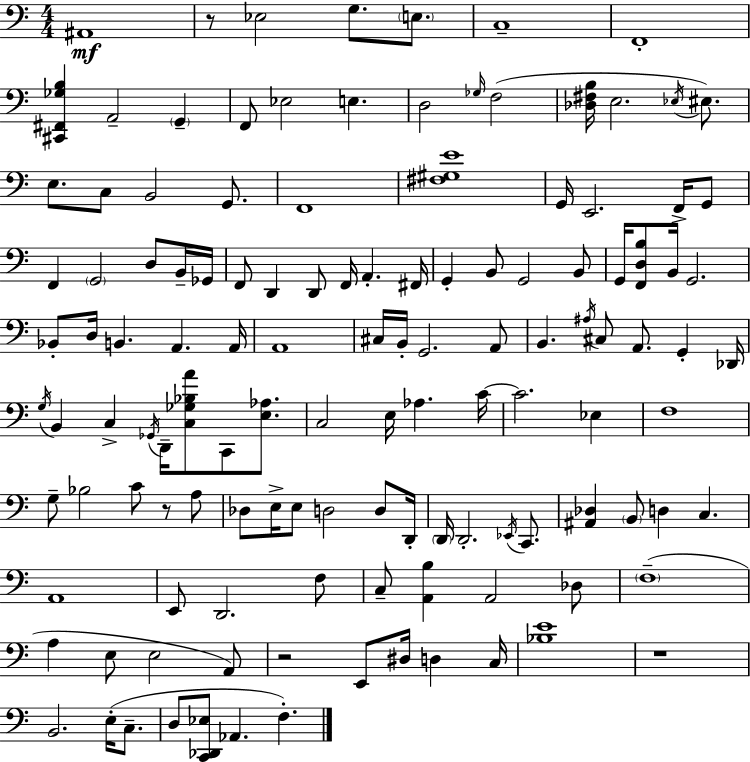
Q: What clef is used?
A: bass